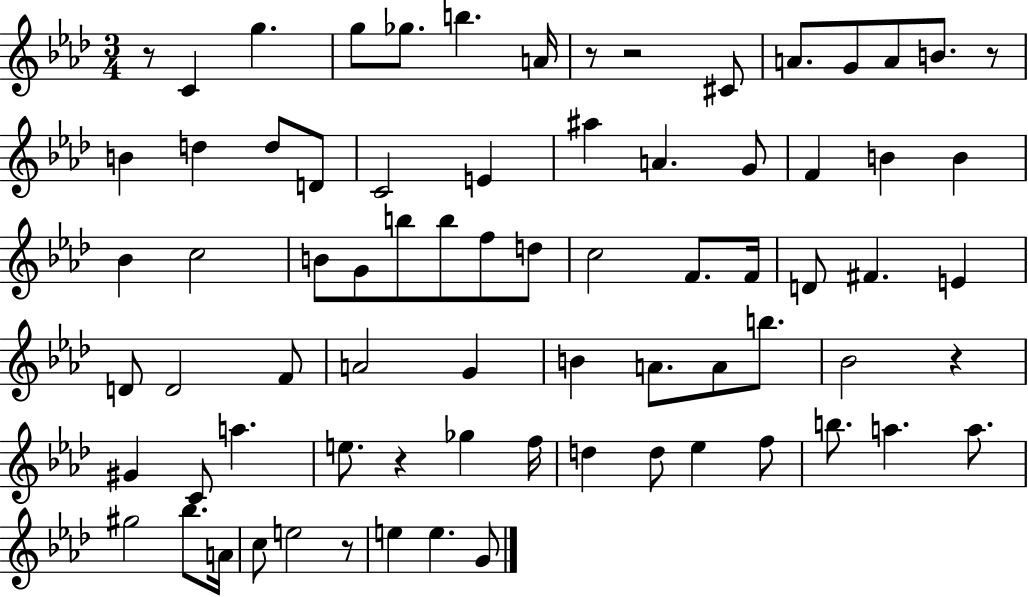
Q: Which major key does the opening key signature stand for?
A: Ab major